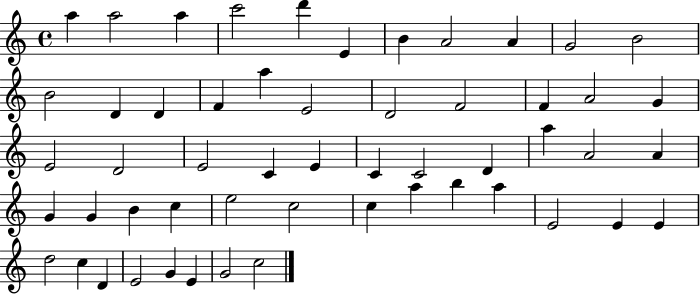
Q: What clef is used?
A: treble